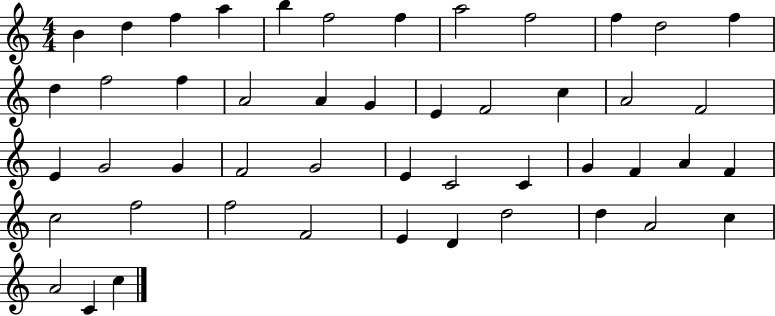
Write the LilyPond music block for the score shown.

{
  \clef treble
  \numericTimeSignature
  \time 4/4
  \key c \major
  b'4 d''4 f''4 a''4 | b''4 f''2 f''4 | a''2 f''2 | f''4 d''2 f''4 | \break d''4 f''2 f''4 | a'2 a'4 g'4 | e'4 f'2 c''4 | a'2 f'2 | \break e'4 g'2 g'4 | f'2 g'2 | e'4 c'2 c'4 | g'4 f'4 a'4 f'4 | \break c''2 f''2 | f''2 f'2 | e'4 d'4 d''2 | d''4 a'2 c''4 | \break a'2 c'4 c''4 | \bar "|."
}